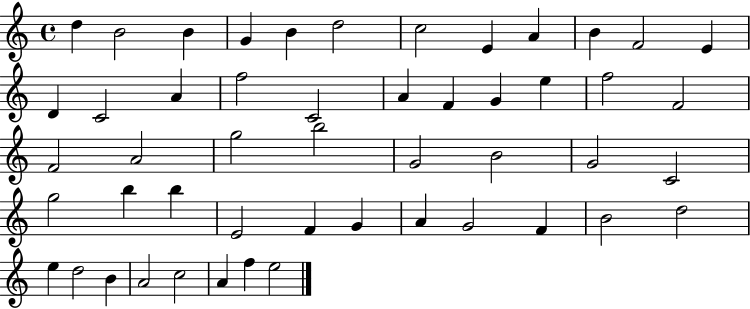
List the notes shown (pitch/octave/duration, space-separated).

D5/q B4/h B4/q G4/q B4/q D5/h C5/h E4/q A4/q B4/q F4/h E4/q D4/q C4/h A4/q F5/h C4/h A4/q F4/q G4/q E5/q F5/h F4/h F4/h A4/h G5/h B5/h G4/h B4/h G4/h C4/h G5/h B5/q B5/q E4/h F4/q G4/q A4/q G4/h F4/q B4/h D5/h E5/q D5/h B4/q A4/h C5/h A4/q F5/q E5/h